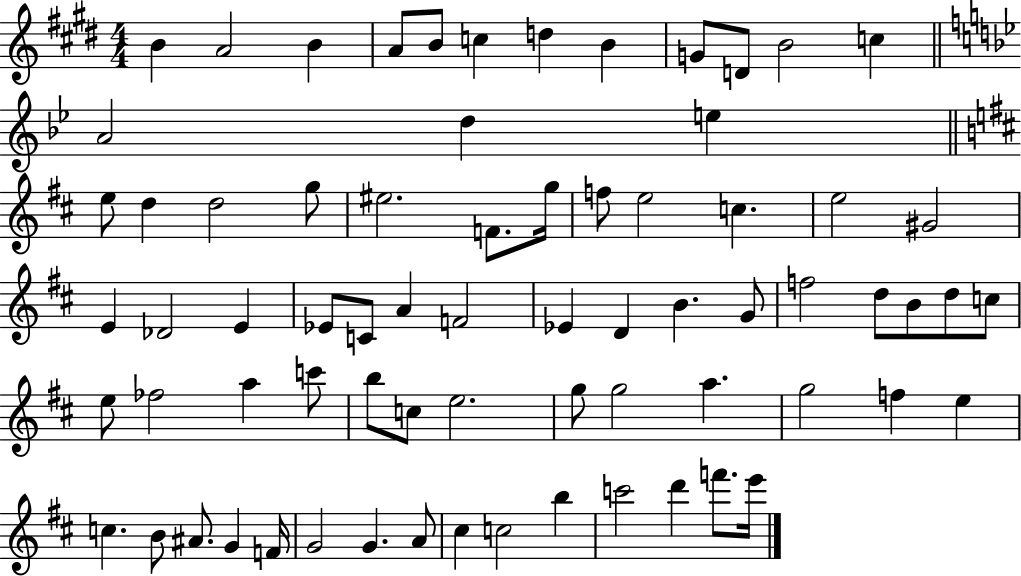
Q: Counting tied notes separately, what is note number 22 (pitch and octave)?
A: G5